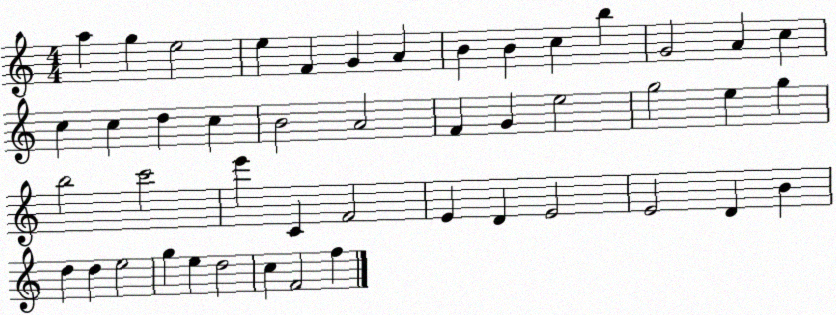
X:1
T:
M:4/4
L:1/8
K:C
a2 g2 e4 | e2 F2 G2 A2 | B2 B2 c2 b2 | G4 A2 c2 |
c2 c2 d2 c2 | B4 A4 | F2 G2 e4 | g4 e2 g2 |
b4 c'4 | e'2 C2 F4 | E2 D2 E4 | E4 D2 B2 |
d2 d2 e4 | g2 e2 d4 | c2 F4 f2 |]